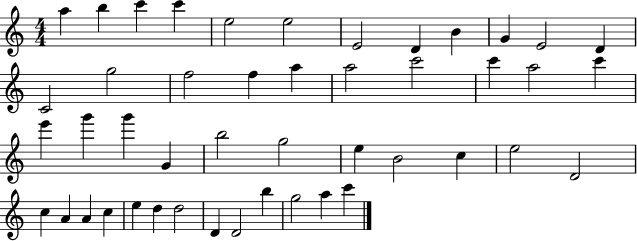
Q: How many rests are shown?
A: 0